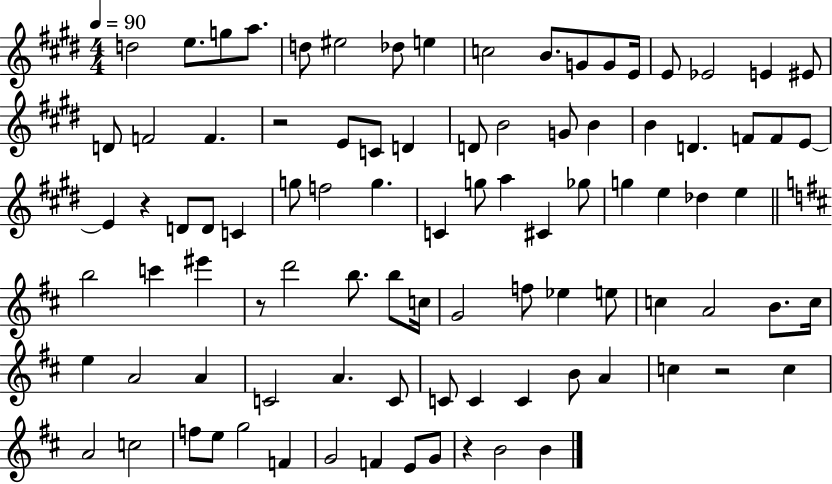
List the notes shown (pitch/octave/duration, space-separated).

D5/h E5/e. G5/e A5/e. D5/e E#5/h Db5/e E5/q C5/h B4/e. G4/e G4/e E4/s E4/e Eb4/h E4/q E#4/e D4/e F4/h F4/q. R/h E4/e C4/e D4/q D4/e B4/h G4/e B4/q B4/q D4/q. F4/e F4/e E4/e E4/q R/q D4/e D4/e C4/q G5/e F5/h G5/q. C4/q G5/e A5/q C#4/q Gb5/e G5/q E5/q Db5/q E5/q B5/h C6/q E#6/q R/e D6/h B5/e. B5/e C5/s G4/h F5/e Eb5/q E5/e C5/q A4/h B4/e. C5/s E5/q A4/h A4/q C4/h A4/q. C4/e C4/e C4/q C4/q B4/e A4/q C5/q R/h C5/q A4/h C5/h F5/e E5/e G5/h F4/q G4/h F4/q E4/e G4/e R/q B4/h B4/q